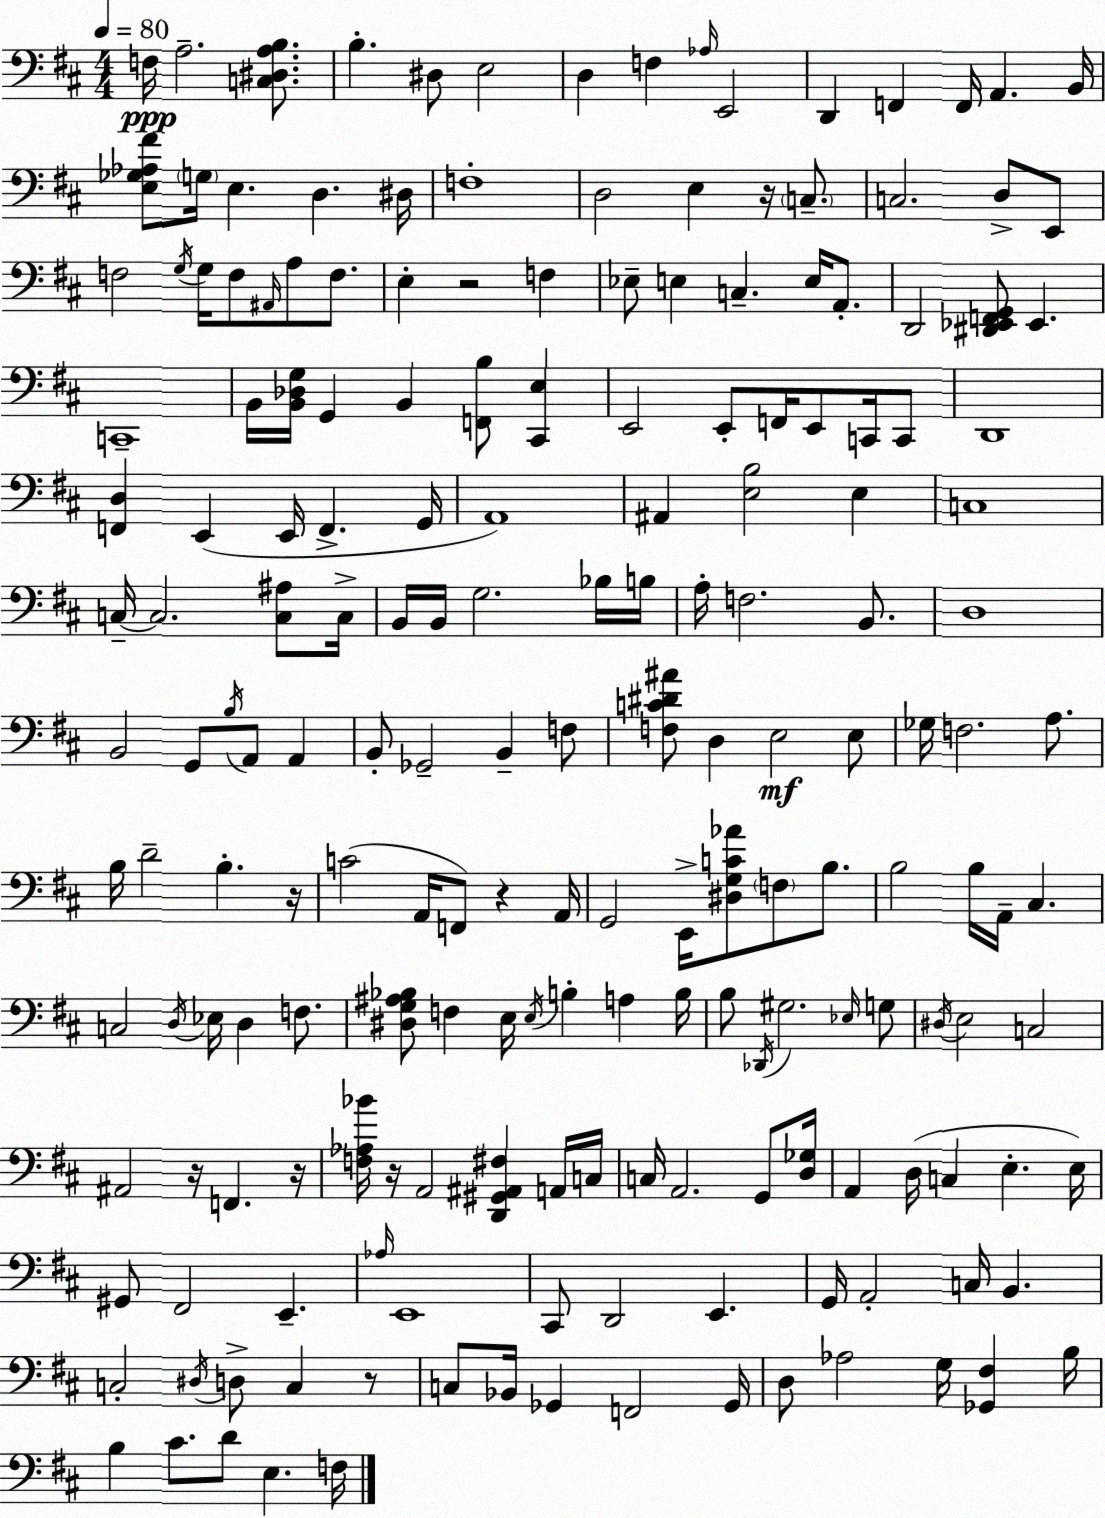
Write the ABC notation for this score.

X:1
T:
M:4/4
L:1/8
Q:1/4=80
K:D clef=bass
!ppp!=F,/2 !tenuto!A,6 [=C,^D,A,B,]3/2 | .B,3 ^D, E,4 | D,2 =F,2 {_A,/2} E,,4 | D,,2 =F,,2 =F,,/2 A,,3 B,,/2 |
[E,_G,_A,F] =G,/2 E,3 D,3 ^D,/2 | .=F,8 | D,4 E,2 z/2 !tenuto!=C,3/2 | =C,6 !accent!D, E,, |
=F,4 {/G,/2} G,/2 =F, {^A,,/2} =A, =F,3/2 | .E,2 z4 =F,2 | !tenuto!_E, =E,2 !tenuto!=C,3 =E,/2 .A,,3/2 | D,,4 [^D,,_E,,=F,,G,,] _E,,3 |
!tenuto!=C,,8 | B,,/2 [B,,_D,G,]/2 G,,2 B,,2 [=F,,B,] [C,,E,]2 | E,,4 .E,, =F,,/2 E,, =C,,/2 =C,, | D,,8 |
[=F,,D,]2 (E,,2 E,,/2 !accent!=F,,3 G,,/2 | A,,8) | ^A,,2 [E,B,]4 E,2 | =C,8 |
!tenuto!=C,/2- =C,6 [=C,^A,] !accent!=C,/2 | B,,/2 B,,/2 G,6 _B,/2 =B,/2 | .A,/2 =F,6 B,,3/2 | D,8 |
B,,4 G,, {/B,/2} A,, A,,2 | .B,, !tenuto!_G,,4 !tenuto!B,,2 =F, | [=F,=C^D^A] =D,2 !mf!E,4 E, | _G,/2 =F,6 A,3/2 |
B,/2 !tenuto!D4 .B,3 z/2 | (=C4 A,,/2 =F,,) z2 A,,/2 | G,,4 !accent!E,,/2 [^D,G,=C_A] =F, B,3/2 | B,4 B,/2 !tenuto!A,,/2 C,3 |
=C,4 {/D,/2} _E,/2 D,2 =F,3/2 | [^D,G,^A,_B,] =F,2 E,/2 {/E,/2} .=B,2 =A,2 =B,/2 | B, {/_D,,/2} ^G,6 {_E,/2} =G, | {/^D,/2} E,4 =C,4 |
^A,,4 z/2 =F,,3 z/2 | [=F,_A,_B]/2 z/2 =A,,4 [D,,^G,,^A,,^F,]2 =A,,/2 =C,/2 | =C,/2 A,,6 G,, [D,_G,]/2 | A,,2 (D,/2 =C,2 .E,3 E,/2) |
^G,, F,,4 !tenuto!E,,3 | {_A,/2} E,,8 | C,, D,,4 E,,3 | G,,/2 .A,,4 =C,/2 B,,3 |
.=C,4 {/^D,/2} !accent!=D, =C,2 z | =C, _B,,/2 _G,,2 =F,,4 _G,,/2 | D, _A,4 G,/2 [_G,,F,]2 B,/2 | B,2 C3/2 D E,3 =F,/2 |]